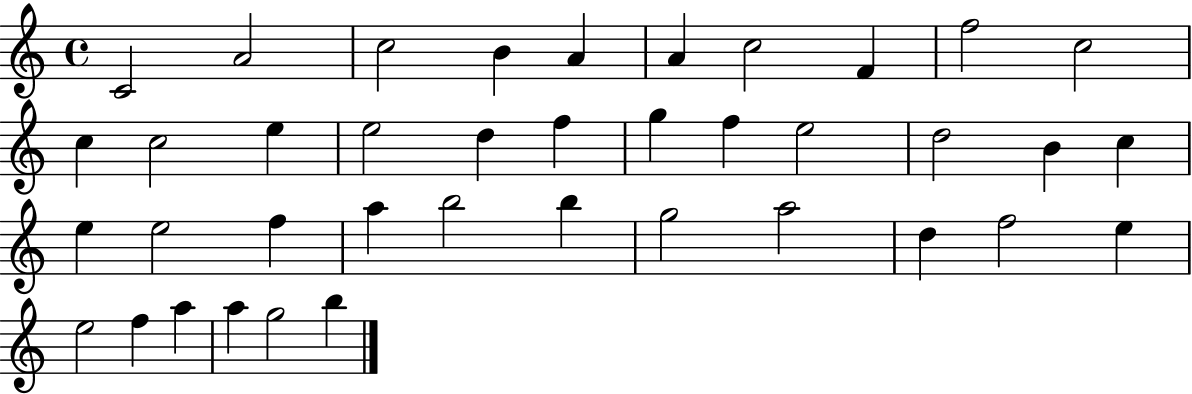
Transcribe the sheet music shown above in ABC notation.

X:1
T:
M:C
L:1/8
K:C
C4 A4 | c4 B2 A2 | A2 c4 F2 | f4 c4 |
c2 c4 e2 | e4 d2 f2 | g2 f2 e4 | d4 B2 c2 |
e2 e4 f2 | a2 b4 b2 | g4 a4 | d2 f4 e2 |
e4 f2 a2 | a2 g4 b2 |]